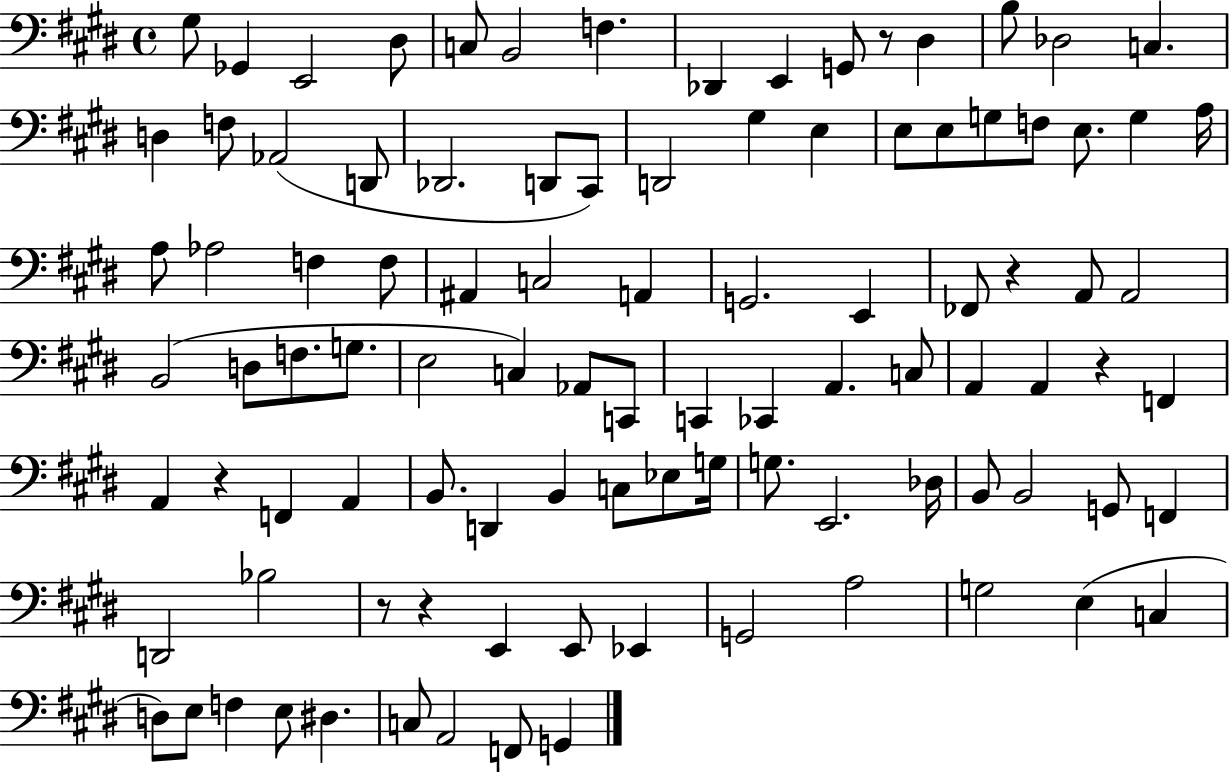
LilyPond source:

{
  \clef bass
  \time 4/4
  \defaultTimeSignature
  \key e \major
  gis8 ges,4 e,2 dis8 | c8 b,2 f4. | des,4 e,4 g,8 r8 dis4 | b8 des2 c4. | \break d4 f8 aes,2( d,8 | des,2. d,8 cis,8) | d,2 gis4 e4 | e8 e8 g8 f8 e8. g4 a16 | \break a8 aes2 f4 f8 | ais,4 c2 a,4 | g,2. e,4 | fes,8 r4 a,8 a,2 | \break b,2( d8 f8. g8. | e2 c4) aes,8 c,8 | c,4 ces,4 a,4. c8 | a,4 a,4 r4 f,4 | \break a,4 r4 f,4 a,4 | b,8. d,4 b,4 c8 ees8 g16 | g8. e,2. des16 | b,8 b,2 g,8 f,4 | \break d,2 bes2 | r8 r4 e,4 e,8 ees,4 | g,2 a2 | g2 e4( c4 | \break d8) e8 f4 e8 dis4. | c8 a,2 f,8 g,4 | \bar "|."
}